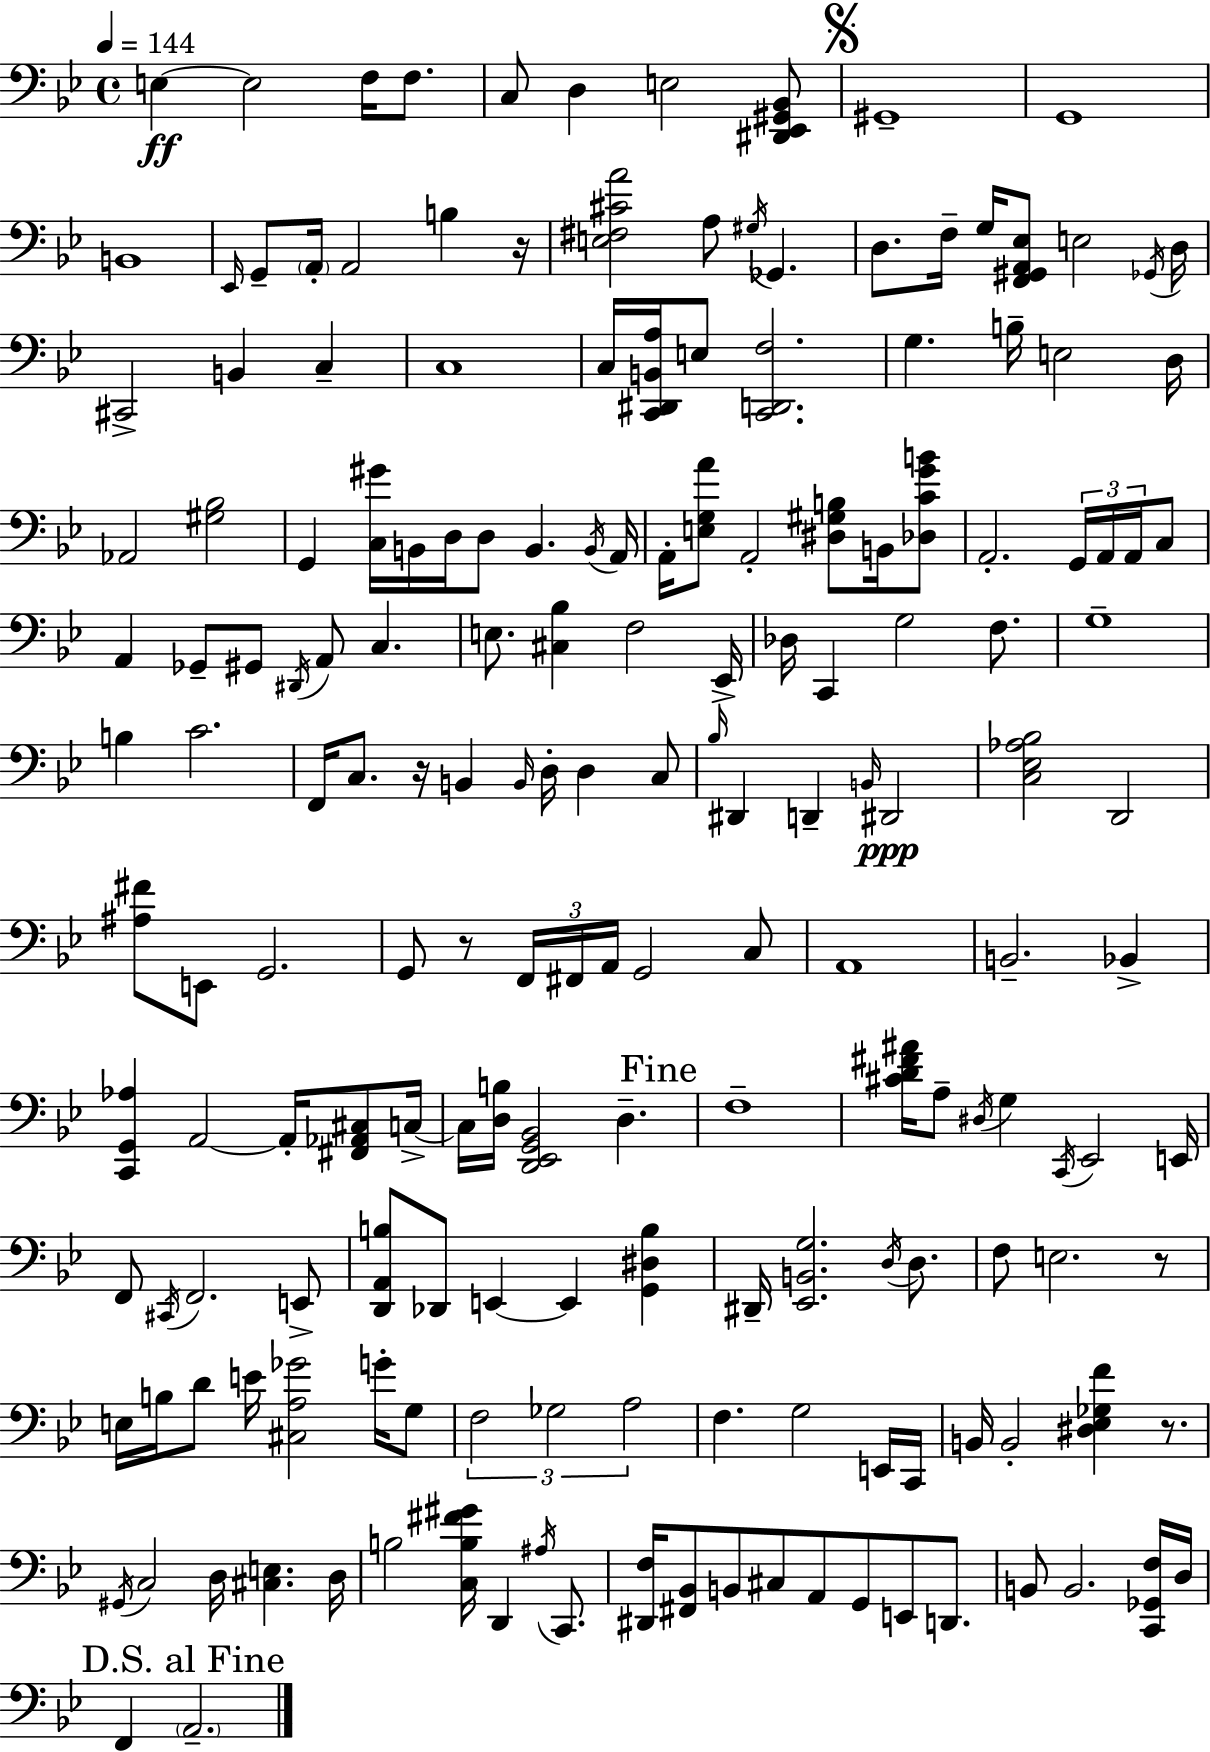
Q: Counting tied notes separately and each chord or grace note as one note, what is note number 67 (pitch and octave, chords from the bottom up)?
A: E3